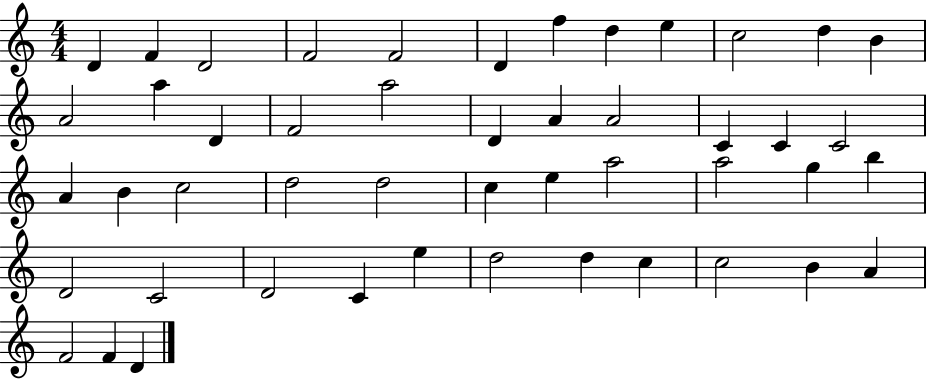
X:1
T:
M:4/4
L:1/8
K:C
D2 F2 D4 | F4 F4 | D2 f2 d2 e2 | c4 d2 B2 |
A4 a2 D2 | F4 a4 | D2 A2 A4 | C2 C2 C4 |
A2 B2 c4 | d4 d4 | c2 e2 a4 | a4 g2 b2 |
D4 C4 | D4 C2 e2 | d4 d2 c2 | c4 B2 A2 |
F4 F2 D2 |]